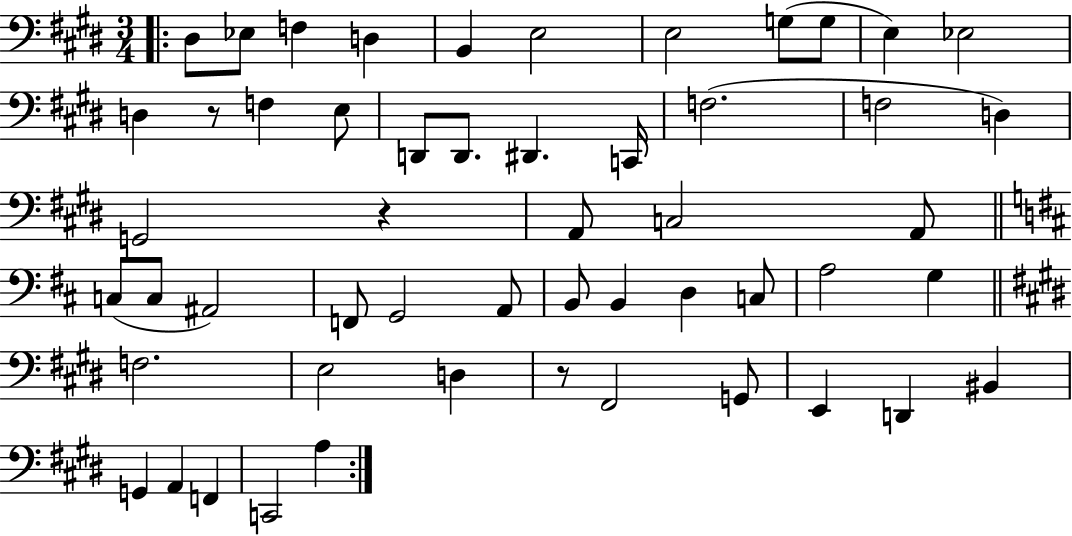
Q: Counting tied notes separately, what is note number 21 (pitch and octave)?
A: D3